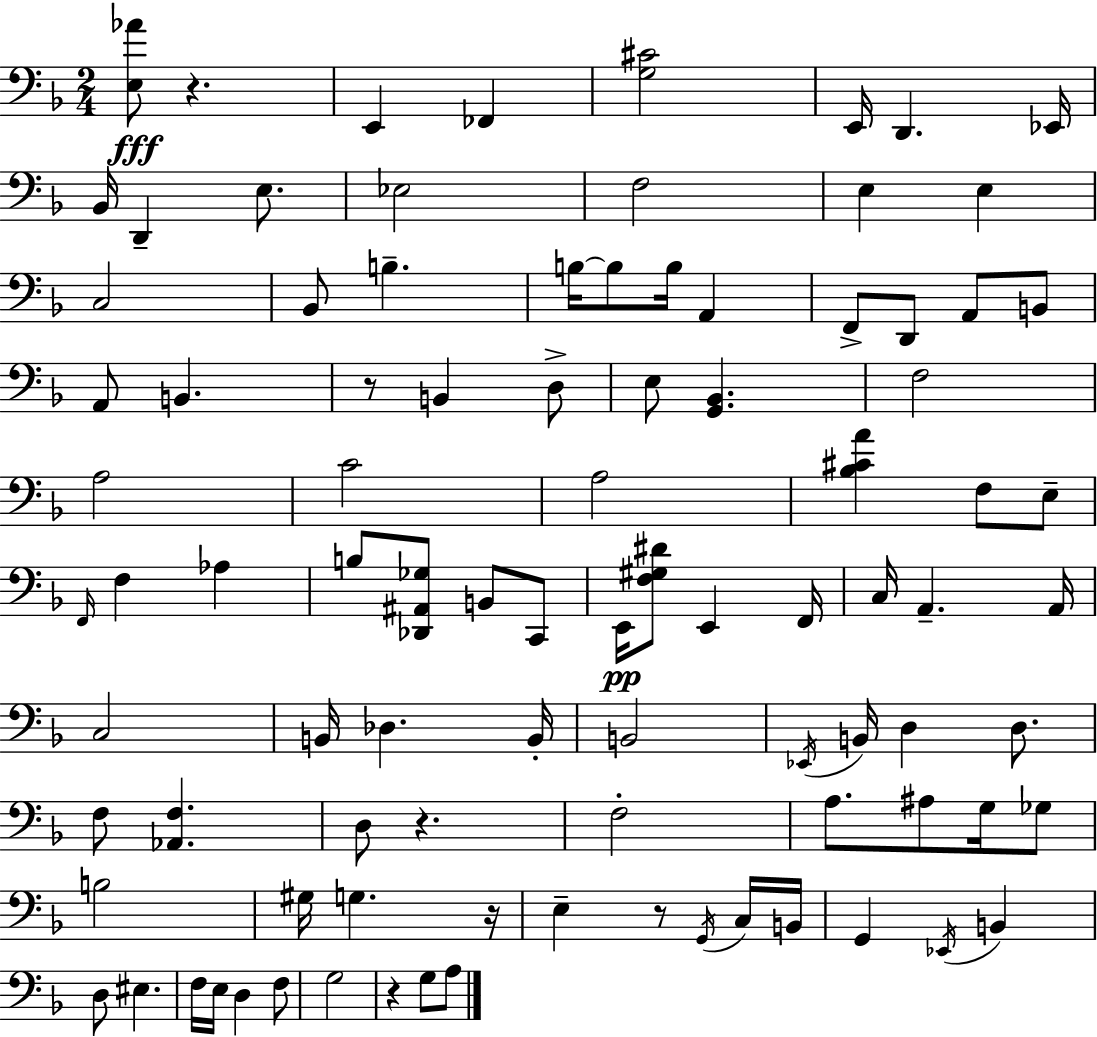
[E3,Ab4]/e R/q. E2/q Fb2/q [G3,C#4]/h E2/s D2/q. Eb2/s Bb2/s D2/q E3/e. Eb3/h F3/h E3/q E3/q C3/h Bb2/e B3/q. B3/s B3/e B3/s A2/q F2/e D2/e A2/e B2/e A2/e B2/q. R/e B2/q D3/e E3/e [G2,Bb2]/q. F3/h A3/h C4/h A3/h [Bb3,C#4,A4]/q F3/e E3/e {F2/s} F3/q Ab3/q B3/e [Db2,A#2,Gb3]/e B2/e C2/e E2/s [F3,G#3,D#4]/e E2/q F2/s C3/s A2/q. A2/s C3/h B2/s Db3/q. B2/s B2/h {Eb2/s} B2/s D3/q D3/e. F3/e [Ab2,F3]/q. D3/e R/q. F3/h A3/e. A#3/e G3/s Gb3/e B3/h G#3/s G3/q. R/s E3/q R/e {G2/s} C3/s B2/s G2/q {Eb2/s} B2/q D3/e E#3/q. F3/s E3/s D3/q F3/e G3/h R/q G3/e A3/e